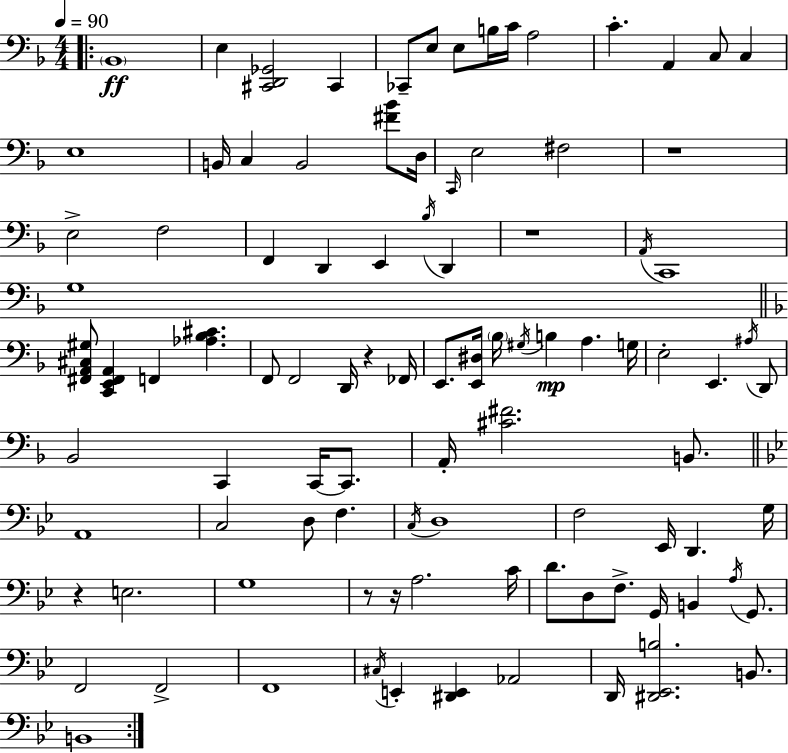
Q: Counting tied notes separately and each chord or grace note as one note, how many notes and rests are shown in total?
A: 97